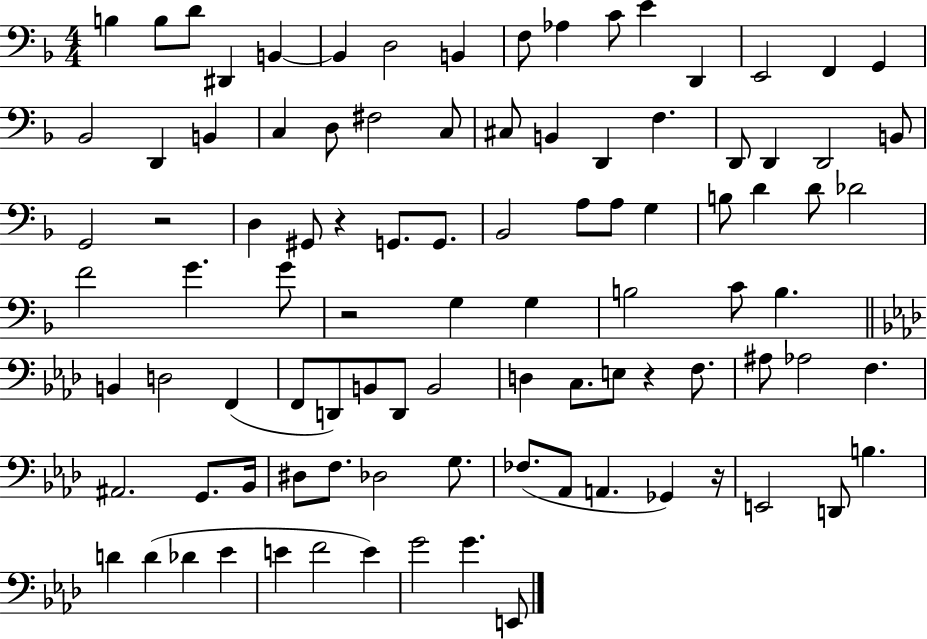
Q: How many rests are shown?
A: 5